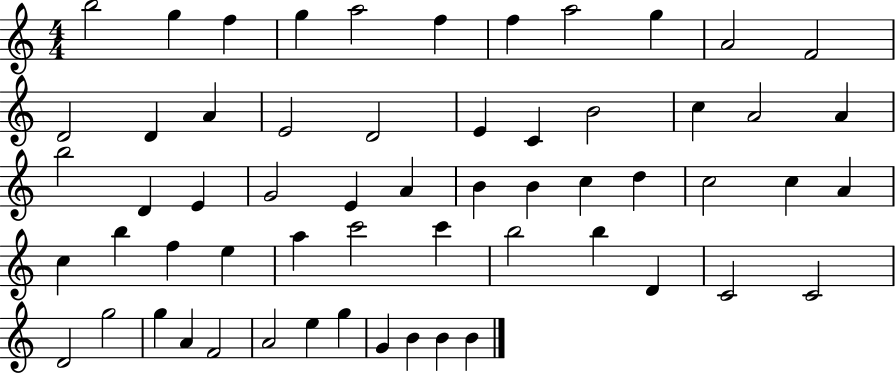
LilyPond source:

{
  \clef treble
  \numericTimeSignature
  \time 4/4
  \key c \major
  b''2 g''4 f''4 | g''4 a''2 f''4 | f''4 a''2 g''4 | a'2 f'2 | \break d'2 d'4 a'4 | e'2 d'2 | e'4 c'4 b'2 | c''4 a'2 a'4 | \break b''2 d'4 e'4 | g'2 e'4 a'4 | b'4 b'4 c''4 d''4 | c''2 c''4 a'4 | \break c''4 b''4 f''4 e''4 | a''4 c'''2 c'''4 | b''2 b''4 d'4 | c'2 c'2 | \break d'2 g''2 | g''4 a'4 f'2 | a'2 e''4 g''4 | g'4 b'4 b'4 b'4 | \break \bar "|."
}